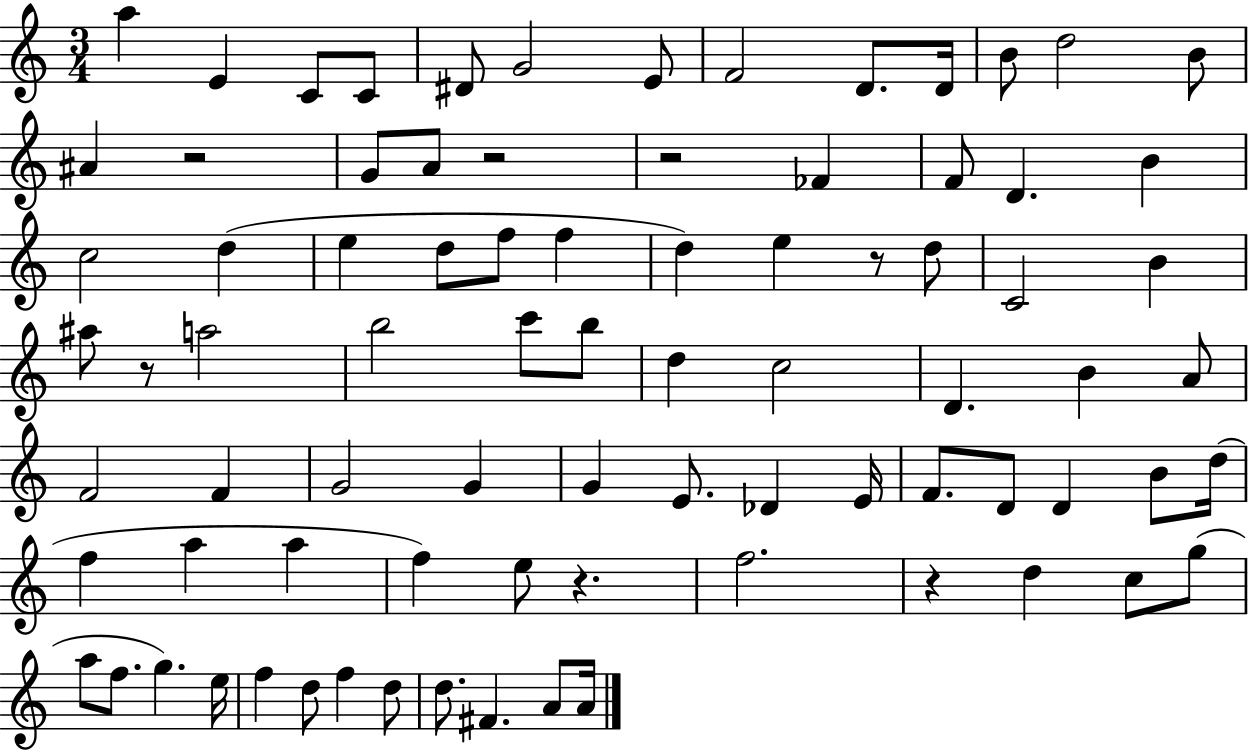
A5/q E4/q C4/e C4/e D#4/e G4/h E4/e F4/h D4/e. D4/s B4/e D5/h B4/e A#4/q R/h G4/e A4/e R/h R/h Fb4/q F4/e D4/q. B4/q C5/h D5/q E5/q D5/e F5/e F5/q D5/q E5/q R/e D5/e C4/h B4/q A#5/e R/e A5/h B5/h C6/e B5/e D5/q C5/h D4/q. B4/q A4/e F4/h F4/q G4/h G4/q G4/q E4/e. Db4/q E4/s F4/e. D4/e D4/q B4/e D5/s F5/q A5/q A5/q F5/q E5/e R/q. F5/h. R/q D5/q C5/e G5/e A5/e F5/e. G5/q. E5/s F5/q D5/e F5/q D5/e D5/e. F#4/q. A4/e A4/s